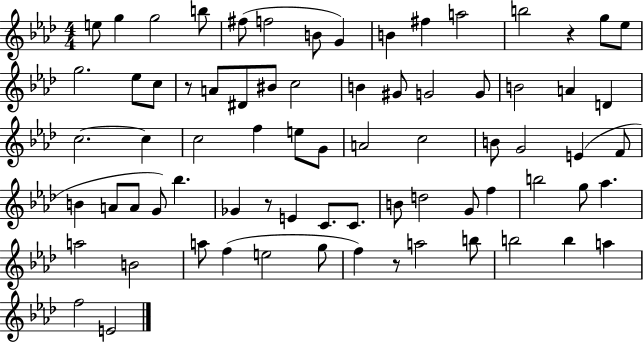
{
  \clef treble
  \numericTimeSignature
  \time 4/4
  \key aes \major
  e''8 g''4 g''2 b''8 | fis''8( f''2 b'8 g'4) | b'4 fis''4 a''2 | b''2 r4 g''8 ees''8 | \break g''2. ees''8 c''8 | r8 a'8 dis'8 bis'8 c''2 | b'4 gis'8 g'2 g'8 | b'2 a'4 d'4 | \break c''2.~ c''4 | c''2 f''4 e''8 g'8 | a'2 c''2 | b'8 g'2 e'4( f'8 | \break b'4 a'8 a'8 g'8) bes''4. | ges'4 r8 e'4 c'8. c'8. | b'8 d''2 g'8 f''4 | b''2 g''8 aes''4. | \break a''2 b'2 | a''8 f''4( e''2 g''8 | f''4) r8 a''2 b''8 | b''2 b''4 a''4 | \break f''2 e'2 | \bar "|."
}